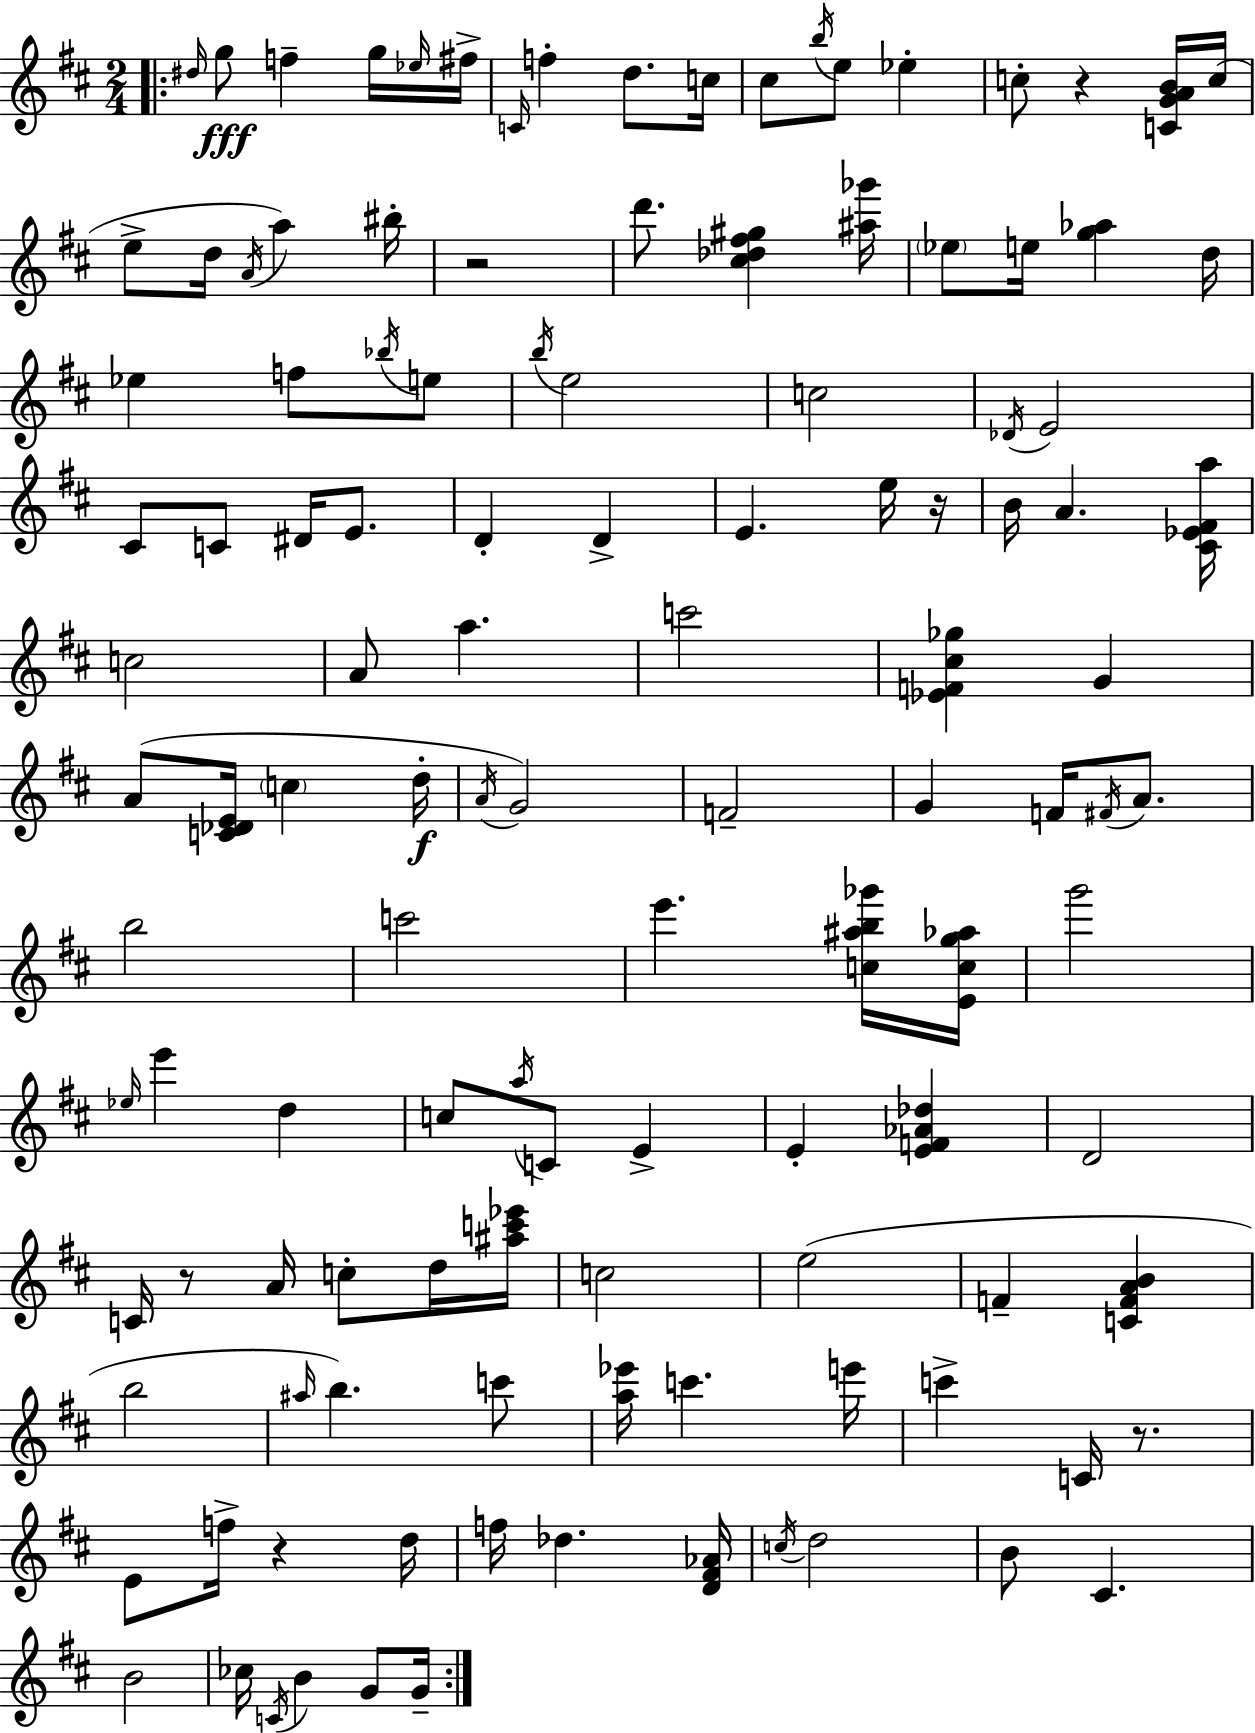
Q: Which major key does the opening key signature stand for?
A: D major